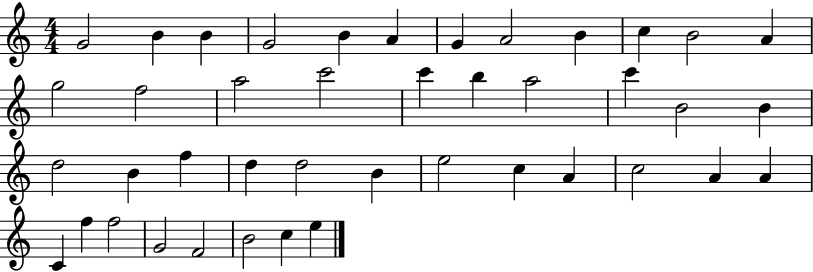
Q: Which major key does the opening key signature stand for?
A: C major